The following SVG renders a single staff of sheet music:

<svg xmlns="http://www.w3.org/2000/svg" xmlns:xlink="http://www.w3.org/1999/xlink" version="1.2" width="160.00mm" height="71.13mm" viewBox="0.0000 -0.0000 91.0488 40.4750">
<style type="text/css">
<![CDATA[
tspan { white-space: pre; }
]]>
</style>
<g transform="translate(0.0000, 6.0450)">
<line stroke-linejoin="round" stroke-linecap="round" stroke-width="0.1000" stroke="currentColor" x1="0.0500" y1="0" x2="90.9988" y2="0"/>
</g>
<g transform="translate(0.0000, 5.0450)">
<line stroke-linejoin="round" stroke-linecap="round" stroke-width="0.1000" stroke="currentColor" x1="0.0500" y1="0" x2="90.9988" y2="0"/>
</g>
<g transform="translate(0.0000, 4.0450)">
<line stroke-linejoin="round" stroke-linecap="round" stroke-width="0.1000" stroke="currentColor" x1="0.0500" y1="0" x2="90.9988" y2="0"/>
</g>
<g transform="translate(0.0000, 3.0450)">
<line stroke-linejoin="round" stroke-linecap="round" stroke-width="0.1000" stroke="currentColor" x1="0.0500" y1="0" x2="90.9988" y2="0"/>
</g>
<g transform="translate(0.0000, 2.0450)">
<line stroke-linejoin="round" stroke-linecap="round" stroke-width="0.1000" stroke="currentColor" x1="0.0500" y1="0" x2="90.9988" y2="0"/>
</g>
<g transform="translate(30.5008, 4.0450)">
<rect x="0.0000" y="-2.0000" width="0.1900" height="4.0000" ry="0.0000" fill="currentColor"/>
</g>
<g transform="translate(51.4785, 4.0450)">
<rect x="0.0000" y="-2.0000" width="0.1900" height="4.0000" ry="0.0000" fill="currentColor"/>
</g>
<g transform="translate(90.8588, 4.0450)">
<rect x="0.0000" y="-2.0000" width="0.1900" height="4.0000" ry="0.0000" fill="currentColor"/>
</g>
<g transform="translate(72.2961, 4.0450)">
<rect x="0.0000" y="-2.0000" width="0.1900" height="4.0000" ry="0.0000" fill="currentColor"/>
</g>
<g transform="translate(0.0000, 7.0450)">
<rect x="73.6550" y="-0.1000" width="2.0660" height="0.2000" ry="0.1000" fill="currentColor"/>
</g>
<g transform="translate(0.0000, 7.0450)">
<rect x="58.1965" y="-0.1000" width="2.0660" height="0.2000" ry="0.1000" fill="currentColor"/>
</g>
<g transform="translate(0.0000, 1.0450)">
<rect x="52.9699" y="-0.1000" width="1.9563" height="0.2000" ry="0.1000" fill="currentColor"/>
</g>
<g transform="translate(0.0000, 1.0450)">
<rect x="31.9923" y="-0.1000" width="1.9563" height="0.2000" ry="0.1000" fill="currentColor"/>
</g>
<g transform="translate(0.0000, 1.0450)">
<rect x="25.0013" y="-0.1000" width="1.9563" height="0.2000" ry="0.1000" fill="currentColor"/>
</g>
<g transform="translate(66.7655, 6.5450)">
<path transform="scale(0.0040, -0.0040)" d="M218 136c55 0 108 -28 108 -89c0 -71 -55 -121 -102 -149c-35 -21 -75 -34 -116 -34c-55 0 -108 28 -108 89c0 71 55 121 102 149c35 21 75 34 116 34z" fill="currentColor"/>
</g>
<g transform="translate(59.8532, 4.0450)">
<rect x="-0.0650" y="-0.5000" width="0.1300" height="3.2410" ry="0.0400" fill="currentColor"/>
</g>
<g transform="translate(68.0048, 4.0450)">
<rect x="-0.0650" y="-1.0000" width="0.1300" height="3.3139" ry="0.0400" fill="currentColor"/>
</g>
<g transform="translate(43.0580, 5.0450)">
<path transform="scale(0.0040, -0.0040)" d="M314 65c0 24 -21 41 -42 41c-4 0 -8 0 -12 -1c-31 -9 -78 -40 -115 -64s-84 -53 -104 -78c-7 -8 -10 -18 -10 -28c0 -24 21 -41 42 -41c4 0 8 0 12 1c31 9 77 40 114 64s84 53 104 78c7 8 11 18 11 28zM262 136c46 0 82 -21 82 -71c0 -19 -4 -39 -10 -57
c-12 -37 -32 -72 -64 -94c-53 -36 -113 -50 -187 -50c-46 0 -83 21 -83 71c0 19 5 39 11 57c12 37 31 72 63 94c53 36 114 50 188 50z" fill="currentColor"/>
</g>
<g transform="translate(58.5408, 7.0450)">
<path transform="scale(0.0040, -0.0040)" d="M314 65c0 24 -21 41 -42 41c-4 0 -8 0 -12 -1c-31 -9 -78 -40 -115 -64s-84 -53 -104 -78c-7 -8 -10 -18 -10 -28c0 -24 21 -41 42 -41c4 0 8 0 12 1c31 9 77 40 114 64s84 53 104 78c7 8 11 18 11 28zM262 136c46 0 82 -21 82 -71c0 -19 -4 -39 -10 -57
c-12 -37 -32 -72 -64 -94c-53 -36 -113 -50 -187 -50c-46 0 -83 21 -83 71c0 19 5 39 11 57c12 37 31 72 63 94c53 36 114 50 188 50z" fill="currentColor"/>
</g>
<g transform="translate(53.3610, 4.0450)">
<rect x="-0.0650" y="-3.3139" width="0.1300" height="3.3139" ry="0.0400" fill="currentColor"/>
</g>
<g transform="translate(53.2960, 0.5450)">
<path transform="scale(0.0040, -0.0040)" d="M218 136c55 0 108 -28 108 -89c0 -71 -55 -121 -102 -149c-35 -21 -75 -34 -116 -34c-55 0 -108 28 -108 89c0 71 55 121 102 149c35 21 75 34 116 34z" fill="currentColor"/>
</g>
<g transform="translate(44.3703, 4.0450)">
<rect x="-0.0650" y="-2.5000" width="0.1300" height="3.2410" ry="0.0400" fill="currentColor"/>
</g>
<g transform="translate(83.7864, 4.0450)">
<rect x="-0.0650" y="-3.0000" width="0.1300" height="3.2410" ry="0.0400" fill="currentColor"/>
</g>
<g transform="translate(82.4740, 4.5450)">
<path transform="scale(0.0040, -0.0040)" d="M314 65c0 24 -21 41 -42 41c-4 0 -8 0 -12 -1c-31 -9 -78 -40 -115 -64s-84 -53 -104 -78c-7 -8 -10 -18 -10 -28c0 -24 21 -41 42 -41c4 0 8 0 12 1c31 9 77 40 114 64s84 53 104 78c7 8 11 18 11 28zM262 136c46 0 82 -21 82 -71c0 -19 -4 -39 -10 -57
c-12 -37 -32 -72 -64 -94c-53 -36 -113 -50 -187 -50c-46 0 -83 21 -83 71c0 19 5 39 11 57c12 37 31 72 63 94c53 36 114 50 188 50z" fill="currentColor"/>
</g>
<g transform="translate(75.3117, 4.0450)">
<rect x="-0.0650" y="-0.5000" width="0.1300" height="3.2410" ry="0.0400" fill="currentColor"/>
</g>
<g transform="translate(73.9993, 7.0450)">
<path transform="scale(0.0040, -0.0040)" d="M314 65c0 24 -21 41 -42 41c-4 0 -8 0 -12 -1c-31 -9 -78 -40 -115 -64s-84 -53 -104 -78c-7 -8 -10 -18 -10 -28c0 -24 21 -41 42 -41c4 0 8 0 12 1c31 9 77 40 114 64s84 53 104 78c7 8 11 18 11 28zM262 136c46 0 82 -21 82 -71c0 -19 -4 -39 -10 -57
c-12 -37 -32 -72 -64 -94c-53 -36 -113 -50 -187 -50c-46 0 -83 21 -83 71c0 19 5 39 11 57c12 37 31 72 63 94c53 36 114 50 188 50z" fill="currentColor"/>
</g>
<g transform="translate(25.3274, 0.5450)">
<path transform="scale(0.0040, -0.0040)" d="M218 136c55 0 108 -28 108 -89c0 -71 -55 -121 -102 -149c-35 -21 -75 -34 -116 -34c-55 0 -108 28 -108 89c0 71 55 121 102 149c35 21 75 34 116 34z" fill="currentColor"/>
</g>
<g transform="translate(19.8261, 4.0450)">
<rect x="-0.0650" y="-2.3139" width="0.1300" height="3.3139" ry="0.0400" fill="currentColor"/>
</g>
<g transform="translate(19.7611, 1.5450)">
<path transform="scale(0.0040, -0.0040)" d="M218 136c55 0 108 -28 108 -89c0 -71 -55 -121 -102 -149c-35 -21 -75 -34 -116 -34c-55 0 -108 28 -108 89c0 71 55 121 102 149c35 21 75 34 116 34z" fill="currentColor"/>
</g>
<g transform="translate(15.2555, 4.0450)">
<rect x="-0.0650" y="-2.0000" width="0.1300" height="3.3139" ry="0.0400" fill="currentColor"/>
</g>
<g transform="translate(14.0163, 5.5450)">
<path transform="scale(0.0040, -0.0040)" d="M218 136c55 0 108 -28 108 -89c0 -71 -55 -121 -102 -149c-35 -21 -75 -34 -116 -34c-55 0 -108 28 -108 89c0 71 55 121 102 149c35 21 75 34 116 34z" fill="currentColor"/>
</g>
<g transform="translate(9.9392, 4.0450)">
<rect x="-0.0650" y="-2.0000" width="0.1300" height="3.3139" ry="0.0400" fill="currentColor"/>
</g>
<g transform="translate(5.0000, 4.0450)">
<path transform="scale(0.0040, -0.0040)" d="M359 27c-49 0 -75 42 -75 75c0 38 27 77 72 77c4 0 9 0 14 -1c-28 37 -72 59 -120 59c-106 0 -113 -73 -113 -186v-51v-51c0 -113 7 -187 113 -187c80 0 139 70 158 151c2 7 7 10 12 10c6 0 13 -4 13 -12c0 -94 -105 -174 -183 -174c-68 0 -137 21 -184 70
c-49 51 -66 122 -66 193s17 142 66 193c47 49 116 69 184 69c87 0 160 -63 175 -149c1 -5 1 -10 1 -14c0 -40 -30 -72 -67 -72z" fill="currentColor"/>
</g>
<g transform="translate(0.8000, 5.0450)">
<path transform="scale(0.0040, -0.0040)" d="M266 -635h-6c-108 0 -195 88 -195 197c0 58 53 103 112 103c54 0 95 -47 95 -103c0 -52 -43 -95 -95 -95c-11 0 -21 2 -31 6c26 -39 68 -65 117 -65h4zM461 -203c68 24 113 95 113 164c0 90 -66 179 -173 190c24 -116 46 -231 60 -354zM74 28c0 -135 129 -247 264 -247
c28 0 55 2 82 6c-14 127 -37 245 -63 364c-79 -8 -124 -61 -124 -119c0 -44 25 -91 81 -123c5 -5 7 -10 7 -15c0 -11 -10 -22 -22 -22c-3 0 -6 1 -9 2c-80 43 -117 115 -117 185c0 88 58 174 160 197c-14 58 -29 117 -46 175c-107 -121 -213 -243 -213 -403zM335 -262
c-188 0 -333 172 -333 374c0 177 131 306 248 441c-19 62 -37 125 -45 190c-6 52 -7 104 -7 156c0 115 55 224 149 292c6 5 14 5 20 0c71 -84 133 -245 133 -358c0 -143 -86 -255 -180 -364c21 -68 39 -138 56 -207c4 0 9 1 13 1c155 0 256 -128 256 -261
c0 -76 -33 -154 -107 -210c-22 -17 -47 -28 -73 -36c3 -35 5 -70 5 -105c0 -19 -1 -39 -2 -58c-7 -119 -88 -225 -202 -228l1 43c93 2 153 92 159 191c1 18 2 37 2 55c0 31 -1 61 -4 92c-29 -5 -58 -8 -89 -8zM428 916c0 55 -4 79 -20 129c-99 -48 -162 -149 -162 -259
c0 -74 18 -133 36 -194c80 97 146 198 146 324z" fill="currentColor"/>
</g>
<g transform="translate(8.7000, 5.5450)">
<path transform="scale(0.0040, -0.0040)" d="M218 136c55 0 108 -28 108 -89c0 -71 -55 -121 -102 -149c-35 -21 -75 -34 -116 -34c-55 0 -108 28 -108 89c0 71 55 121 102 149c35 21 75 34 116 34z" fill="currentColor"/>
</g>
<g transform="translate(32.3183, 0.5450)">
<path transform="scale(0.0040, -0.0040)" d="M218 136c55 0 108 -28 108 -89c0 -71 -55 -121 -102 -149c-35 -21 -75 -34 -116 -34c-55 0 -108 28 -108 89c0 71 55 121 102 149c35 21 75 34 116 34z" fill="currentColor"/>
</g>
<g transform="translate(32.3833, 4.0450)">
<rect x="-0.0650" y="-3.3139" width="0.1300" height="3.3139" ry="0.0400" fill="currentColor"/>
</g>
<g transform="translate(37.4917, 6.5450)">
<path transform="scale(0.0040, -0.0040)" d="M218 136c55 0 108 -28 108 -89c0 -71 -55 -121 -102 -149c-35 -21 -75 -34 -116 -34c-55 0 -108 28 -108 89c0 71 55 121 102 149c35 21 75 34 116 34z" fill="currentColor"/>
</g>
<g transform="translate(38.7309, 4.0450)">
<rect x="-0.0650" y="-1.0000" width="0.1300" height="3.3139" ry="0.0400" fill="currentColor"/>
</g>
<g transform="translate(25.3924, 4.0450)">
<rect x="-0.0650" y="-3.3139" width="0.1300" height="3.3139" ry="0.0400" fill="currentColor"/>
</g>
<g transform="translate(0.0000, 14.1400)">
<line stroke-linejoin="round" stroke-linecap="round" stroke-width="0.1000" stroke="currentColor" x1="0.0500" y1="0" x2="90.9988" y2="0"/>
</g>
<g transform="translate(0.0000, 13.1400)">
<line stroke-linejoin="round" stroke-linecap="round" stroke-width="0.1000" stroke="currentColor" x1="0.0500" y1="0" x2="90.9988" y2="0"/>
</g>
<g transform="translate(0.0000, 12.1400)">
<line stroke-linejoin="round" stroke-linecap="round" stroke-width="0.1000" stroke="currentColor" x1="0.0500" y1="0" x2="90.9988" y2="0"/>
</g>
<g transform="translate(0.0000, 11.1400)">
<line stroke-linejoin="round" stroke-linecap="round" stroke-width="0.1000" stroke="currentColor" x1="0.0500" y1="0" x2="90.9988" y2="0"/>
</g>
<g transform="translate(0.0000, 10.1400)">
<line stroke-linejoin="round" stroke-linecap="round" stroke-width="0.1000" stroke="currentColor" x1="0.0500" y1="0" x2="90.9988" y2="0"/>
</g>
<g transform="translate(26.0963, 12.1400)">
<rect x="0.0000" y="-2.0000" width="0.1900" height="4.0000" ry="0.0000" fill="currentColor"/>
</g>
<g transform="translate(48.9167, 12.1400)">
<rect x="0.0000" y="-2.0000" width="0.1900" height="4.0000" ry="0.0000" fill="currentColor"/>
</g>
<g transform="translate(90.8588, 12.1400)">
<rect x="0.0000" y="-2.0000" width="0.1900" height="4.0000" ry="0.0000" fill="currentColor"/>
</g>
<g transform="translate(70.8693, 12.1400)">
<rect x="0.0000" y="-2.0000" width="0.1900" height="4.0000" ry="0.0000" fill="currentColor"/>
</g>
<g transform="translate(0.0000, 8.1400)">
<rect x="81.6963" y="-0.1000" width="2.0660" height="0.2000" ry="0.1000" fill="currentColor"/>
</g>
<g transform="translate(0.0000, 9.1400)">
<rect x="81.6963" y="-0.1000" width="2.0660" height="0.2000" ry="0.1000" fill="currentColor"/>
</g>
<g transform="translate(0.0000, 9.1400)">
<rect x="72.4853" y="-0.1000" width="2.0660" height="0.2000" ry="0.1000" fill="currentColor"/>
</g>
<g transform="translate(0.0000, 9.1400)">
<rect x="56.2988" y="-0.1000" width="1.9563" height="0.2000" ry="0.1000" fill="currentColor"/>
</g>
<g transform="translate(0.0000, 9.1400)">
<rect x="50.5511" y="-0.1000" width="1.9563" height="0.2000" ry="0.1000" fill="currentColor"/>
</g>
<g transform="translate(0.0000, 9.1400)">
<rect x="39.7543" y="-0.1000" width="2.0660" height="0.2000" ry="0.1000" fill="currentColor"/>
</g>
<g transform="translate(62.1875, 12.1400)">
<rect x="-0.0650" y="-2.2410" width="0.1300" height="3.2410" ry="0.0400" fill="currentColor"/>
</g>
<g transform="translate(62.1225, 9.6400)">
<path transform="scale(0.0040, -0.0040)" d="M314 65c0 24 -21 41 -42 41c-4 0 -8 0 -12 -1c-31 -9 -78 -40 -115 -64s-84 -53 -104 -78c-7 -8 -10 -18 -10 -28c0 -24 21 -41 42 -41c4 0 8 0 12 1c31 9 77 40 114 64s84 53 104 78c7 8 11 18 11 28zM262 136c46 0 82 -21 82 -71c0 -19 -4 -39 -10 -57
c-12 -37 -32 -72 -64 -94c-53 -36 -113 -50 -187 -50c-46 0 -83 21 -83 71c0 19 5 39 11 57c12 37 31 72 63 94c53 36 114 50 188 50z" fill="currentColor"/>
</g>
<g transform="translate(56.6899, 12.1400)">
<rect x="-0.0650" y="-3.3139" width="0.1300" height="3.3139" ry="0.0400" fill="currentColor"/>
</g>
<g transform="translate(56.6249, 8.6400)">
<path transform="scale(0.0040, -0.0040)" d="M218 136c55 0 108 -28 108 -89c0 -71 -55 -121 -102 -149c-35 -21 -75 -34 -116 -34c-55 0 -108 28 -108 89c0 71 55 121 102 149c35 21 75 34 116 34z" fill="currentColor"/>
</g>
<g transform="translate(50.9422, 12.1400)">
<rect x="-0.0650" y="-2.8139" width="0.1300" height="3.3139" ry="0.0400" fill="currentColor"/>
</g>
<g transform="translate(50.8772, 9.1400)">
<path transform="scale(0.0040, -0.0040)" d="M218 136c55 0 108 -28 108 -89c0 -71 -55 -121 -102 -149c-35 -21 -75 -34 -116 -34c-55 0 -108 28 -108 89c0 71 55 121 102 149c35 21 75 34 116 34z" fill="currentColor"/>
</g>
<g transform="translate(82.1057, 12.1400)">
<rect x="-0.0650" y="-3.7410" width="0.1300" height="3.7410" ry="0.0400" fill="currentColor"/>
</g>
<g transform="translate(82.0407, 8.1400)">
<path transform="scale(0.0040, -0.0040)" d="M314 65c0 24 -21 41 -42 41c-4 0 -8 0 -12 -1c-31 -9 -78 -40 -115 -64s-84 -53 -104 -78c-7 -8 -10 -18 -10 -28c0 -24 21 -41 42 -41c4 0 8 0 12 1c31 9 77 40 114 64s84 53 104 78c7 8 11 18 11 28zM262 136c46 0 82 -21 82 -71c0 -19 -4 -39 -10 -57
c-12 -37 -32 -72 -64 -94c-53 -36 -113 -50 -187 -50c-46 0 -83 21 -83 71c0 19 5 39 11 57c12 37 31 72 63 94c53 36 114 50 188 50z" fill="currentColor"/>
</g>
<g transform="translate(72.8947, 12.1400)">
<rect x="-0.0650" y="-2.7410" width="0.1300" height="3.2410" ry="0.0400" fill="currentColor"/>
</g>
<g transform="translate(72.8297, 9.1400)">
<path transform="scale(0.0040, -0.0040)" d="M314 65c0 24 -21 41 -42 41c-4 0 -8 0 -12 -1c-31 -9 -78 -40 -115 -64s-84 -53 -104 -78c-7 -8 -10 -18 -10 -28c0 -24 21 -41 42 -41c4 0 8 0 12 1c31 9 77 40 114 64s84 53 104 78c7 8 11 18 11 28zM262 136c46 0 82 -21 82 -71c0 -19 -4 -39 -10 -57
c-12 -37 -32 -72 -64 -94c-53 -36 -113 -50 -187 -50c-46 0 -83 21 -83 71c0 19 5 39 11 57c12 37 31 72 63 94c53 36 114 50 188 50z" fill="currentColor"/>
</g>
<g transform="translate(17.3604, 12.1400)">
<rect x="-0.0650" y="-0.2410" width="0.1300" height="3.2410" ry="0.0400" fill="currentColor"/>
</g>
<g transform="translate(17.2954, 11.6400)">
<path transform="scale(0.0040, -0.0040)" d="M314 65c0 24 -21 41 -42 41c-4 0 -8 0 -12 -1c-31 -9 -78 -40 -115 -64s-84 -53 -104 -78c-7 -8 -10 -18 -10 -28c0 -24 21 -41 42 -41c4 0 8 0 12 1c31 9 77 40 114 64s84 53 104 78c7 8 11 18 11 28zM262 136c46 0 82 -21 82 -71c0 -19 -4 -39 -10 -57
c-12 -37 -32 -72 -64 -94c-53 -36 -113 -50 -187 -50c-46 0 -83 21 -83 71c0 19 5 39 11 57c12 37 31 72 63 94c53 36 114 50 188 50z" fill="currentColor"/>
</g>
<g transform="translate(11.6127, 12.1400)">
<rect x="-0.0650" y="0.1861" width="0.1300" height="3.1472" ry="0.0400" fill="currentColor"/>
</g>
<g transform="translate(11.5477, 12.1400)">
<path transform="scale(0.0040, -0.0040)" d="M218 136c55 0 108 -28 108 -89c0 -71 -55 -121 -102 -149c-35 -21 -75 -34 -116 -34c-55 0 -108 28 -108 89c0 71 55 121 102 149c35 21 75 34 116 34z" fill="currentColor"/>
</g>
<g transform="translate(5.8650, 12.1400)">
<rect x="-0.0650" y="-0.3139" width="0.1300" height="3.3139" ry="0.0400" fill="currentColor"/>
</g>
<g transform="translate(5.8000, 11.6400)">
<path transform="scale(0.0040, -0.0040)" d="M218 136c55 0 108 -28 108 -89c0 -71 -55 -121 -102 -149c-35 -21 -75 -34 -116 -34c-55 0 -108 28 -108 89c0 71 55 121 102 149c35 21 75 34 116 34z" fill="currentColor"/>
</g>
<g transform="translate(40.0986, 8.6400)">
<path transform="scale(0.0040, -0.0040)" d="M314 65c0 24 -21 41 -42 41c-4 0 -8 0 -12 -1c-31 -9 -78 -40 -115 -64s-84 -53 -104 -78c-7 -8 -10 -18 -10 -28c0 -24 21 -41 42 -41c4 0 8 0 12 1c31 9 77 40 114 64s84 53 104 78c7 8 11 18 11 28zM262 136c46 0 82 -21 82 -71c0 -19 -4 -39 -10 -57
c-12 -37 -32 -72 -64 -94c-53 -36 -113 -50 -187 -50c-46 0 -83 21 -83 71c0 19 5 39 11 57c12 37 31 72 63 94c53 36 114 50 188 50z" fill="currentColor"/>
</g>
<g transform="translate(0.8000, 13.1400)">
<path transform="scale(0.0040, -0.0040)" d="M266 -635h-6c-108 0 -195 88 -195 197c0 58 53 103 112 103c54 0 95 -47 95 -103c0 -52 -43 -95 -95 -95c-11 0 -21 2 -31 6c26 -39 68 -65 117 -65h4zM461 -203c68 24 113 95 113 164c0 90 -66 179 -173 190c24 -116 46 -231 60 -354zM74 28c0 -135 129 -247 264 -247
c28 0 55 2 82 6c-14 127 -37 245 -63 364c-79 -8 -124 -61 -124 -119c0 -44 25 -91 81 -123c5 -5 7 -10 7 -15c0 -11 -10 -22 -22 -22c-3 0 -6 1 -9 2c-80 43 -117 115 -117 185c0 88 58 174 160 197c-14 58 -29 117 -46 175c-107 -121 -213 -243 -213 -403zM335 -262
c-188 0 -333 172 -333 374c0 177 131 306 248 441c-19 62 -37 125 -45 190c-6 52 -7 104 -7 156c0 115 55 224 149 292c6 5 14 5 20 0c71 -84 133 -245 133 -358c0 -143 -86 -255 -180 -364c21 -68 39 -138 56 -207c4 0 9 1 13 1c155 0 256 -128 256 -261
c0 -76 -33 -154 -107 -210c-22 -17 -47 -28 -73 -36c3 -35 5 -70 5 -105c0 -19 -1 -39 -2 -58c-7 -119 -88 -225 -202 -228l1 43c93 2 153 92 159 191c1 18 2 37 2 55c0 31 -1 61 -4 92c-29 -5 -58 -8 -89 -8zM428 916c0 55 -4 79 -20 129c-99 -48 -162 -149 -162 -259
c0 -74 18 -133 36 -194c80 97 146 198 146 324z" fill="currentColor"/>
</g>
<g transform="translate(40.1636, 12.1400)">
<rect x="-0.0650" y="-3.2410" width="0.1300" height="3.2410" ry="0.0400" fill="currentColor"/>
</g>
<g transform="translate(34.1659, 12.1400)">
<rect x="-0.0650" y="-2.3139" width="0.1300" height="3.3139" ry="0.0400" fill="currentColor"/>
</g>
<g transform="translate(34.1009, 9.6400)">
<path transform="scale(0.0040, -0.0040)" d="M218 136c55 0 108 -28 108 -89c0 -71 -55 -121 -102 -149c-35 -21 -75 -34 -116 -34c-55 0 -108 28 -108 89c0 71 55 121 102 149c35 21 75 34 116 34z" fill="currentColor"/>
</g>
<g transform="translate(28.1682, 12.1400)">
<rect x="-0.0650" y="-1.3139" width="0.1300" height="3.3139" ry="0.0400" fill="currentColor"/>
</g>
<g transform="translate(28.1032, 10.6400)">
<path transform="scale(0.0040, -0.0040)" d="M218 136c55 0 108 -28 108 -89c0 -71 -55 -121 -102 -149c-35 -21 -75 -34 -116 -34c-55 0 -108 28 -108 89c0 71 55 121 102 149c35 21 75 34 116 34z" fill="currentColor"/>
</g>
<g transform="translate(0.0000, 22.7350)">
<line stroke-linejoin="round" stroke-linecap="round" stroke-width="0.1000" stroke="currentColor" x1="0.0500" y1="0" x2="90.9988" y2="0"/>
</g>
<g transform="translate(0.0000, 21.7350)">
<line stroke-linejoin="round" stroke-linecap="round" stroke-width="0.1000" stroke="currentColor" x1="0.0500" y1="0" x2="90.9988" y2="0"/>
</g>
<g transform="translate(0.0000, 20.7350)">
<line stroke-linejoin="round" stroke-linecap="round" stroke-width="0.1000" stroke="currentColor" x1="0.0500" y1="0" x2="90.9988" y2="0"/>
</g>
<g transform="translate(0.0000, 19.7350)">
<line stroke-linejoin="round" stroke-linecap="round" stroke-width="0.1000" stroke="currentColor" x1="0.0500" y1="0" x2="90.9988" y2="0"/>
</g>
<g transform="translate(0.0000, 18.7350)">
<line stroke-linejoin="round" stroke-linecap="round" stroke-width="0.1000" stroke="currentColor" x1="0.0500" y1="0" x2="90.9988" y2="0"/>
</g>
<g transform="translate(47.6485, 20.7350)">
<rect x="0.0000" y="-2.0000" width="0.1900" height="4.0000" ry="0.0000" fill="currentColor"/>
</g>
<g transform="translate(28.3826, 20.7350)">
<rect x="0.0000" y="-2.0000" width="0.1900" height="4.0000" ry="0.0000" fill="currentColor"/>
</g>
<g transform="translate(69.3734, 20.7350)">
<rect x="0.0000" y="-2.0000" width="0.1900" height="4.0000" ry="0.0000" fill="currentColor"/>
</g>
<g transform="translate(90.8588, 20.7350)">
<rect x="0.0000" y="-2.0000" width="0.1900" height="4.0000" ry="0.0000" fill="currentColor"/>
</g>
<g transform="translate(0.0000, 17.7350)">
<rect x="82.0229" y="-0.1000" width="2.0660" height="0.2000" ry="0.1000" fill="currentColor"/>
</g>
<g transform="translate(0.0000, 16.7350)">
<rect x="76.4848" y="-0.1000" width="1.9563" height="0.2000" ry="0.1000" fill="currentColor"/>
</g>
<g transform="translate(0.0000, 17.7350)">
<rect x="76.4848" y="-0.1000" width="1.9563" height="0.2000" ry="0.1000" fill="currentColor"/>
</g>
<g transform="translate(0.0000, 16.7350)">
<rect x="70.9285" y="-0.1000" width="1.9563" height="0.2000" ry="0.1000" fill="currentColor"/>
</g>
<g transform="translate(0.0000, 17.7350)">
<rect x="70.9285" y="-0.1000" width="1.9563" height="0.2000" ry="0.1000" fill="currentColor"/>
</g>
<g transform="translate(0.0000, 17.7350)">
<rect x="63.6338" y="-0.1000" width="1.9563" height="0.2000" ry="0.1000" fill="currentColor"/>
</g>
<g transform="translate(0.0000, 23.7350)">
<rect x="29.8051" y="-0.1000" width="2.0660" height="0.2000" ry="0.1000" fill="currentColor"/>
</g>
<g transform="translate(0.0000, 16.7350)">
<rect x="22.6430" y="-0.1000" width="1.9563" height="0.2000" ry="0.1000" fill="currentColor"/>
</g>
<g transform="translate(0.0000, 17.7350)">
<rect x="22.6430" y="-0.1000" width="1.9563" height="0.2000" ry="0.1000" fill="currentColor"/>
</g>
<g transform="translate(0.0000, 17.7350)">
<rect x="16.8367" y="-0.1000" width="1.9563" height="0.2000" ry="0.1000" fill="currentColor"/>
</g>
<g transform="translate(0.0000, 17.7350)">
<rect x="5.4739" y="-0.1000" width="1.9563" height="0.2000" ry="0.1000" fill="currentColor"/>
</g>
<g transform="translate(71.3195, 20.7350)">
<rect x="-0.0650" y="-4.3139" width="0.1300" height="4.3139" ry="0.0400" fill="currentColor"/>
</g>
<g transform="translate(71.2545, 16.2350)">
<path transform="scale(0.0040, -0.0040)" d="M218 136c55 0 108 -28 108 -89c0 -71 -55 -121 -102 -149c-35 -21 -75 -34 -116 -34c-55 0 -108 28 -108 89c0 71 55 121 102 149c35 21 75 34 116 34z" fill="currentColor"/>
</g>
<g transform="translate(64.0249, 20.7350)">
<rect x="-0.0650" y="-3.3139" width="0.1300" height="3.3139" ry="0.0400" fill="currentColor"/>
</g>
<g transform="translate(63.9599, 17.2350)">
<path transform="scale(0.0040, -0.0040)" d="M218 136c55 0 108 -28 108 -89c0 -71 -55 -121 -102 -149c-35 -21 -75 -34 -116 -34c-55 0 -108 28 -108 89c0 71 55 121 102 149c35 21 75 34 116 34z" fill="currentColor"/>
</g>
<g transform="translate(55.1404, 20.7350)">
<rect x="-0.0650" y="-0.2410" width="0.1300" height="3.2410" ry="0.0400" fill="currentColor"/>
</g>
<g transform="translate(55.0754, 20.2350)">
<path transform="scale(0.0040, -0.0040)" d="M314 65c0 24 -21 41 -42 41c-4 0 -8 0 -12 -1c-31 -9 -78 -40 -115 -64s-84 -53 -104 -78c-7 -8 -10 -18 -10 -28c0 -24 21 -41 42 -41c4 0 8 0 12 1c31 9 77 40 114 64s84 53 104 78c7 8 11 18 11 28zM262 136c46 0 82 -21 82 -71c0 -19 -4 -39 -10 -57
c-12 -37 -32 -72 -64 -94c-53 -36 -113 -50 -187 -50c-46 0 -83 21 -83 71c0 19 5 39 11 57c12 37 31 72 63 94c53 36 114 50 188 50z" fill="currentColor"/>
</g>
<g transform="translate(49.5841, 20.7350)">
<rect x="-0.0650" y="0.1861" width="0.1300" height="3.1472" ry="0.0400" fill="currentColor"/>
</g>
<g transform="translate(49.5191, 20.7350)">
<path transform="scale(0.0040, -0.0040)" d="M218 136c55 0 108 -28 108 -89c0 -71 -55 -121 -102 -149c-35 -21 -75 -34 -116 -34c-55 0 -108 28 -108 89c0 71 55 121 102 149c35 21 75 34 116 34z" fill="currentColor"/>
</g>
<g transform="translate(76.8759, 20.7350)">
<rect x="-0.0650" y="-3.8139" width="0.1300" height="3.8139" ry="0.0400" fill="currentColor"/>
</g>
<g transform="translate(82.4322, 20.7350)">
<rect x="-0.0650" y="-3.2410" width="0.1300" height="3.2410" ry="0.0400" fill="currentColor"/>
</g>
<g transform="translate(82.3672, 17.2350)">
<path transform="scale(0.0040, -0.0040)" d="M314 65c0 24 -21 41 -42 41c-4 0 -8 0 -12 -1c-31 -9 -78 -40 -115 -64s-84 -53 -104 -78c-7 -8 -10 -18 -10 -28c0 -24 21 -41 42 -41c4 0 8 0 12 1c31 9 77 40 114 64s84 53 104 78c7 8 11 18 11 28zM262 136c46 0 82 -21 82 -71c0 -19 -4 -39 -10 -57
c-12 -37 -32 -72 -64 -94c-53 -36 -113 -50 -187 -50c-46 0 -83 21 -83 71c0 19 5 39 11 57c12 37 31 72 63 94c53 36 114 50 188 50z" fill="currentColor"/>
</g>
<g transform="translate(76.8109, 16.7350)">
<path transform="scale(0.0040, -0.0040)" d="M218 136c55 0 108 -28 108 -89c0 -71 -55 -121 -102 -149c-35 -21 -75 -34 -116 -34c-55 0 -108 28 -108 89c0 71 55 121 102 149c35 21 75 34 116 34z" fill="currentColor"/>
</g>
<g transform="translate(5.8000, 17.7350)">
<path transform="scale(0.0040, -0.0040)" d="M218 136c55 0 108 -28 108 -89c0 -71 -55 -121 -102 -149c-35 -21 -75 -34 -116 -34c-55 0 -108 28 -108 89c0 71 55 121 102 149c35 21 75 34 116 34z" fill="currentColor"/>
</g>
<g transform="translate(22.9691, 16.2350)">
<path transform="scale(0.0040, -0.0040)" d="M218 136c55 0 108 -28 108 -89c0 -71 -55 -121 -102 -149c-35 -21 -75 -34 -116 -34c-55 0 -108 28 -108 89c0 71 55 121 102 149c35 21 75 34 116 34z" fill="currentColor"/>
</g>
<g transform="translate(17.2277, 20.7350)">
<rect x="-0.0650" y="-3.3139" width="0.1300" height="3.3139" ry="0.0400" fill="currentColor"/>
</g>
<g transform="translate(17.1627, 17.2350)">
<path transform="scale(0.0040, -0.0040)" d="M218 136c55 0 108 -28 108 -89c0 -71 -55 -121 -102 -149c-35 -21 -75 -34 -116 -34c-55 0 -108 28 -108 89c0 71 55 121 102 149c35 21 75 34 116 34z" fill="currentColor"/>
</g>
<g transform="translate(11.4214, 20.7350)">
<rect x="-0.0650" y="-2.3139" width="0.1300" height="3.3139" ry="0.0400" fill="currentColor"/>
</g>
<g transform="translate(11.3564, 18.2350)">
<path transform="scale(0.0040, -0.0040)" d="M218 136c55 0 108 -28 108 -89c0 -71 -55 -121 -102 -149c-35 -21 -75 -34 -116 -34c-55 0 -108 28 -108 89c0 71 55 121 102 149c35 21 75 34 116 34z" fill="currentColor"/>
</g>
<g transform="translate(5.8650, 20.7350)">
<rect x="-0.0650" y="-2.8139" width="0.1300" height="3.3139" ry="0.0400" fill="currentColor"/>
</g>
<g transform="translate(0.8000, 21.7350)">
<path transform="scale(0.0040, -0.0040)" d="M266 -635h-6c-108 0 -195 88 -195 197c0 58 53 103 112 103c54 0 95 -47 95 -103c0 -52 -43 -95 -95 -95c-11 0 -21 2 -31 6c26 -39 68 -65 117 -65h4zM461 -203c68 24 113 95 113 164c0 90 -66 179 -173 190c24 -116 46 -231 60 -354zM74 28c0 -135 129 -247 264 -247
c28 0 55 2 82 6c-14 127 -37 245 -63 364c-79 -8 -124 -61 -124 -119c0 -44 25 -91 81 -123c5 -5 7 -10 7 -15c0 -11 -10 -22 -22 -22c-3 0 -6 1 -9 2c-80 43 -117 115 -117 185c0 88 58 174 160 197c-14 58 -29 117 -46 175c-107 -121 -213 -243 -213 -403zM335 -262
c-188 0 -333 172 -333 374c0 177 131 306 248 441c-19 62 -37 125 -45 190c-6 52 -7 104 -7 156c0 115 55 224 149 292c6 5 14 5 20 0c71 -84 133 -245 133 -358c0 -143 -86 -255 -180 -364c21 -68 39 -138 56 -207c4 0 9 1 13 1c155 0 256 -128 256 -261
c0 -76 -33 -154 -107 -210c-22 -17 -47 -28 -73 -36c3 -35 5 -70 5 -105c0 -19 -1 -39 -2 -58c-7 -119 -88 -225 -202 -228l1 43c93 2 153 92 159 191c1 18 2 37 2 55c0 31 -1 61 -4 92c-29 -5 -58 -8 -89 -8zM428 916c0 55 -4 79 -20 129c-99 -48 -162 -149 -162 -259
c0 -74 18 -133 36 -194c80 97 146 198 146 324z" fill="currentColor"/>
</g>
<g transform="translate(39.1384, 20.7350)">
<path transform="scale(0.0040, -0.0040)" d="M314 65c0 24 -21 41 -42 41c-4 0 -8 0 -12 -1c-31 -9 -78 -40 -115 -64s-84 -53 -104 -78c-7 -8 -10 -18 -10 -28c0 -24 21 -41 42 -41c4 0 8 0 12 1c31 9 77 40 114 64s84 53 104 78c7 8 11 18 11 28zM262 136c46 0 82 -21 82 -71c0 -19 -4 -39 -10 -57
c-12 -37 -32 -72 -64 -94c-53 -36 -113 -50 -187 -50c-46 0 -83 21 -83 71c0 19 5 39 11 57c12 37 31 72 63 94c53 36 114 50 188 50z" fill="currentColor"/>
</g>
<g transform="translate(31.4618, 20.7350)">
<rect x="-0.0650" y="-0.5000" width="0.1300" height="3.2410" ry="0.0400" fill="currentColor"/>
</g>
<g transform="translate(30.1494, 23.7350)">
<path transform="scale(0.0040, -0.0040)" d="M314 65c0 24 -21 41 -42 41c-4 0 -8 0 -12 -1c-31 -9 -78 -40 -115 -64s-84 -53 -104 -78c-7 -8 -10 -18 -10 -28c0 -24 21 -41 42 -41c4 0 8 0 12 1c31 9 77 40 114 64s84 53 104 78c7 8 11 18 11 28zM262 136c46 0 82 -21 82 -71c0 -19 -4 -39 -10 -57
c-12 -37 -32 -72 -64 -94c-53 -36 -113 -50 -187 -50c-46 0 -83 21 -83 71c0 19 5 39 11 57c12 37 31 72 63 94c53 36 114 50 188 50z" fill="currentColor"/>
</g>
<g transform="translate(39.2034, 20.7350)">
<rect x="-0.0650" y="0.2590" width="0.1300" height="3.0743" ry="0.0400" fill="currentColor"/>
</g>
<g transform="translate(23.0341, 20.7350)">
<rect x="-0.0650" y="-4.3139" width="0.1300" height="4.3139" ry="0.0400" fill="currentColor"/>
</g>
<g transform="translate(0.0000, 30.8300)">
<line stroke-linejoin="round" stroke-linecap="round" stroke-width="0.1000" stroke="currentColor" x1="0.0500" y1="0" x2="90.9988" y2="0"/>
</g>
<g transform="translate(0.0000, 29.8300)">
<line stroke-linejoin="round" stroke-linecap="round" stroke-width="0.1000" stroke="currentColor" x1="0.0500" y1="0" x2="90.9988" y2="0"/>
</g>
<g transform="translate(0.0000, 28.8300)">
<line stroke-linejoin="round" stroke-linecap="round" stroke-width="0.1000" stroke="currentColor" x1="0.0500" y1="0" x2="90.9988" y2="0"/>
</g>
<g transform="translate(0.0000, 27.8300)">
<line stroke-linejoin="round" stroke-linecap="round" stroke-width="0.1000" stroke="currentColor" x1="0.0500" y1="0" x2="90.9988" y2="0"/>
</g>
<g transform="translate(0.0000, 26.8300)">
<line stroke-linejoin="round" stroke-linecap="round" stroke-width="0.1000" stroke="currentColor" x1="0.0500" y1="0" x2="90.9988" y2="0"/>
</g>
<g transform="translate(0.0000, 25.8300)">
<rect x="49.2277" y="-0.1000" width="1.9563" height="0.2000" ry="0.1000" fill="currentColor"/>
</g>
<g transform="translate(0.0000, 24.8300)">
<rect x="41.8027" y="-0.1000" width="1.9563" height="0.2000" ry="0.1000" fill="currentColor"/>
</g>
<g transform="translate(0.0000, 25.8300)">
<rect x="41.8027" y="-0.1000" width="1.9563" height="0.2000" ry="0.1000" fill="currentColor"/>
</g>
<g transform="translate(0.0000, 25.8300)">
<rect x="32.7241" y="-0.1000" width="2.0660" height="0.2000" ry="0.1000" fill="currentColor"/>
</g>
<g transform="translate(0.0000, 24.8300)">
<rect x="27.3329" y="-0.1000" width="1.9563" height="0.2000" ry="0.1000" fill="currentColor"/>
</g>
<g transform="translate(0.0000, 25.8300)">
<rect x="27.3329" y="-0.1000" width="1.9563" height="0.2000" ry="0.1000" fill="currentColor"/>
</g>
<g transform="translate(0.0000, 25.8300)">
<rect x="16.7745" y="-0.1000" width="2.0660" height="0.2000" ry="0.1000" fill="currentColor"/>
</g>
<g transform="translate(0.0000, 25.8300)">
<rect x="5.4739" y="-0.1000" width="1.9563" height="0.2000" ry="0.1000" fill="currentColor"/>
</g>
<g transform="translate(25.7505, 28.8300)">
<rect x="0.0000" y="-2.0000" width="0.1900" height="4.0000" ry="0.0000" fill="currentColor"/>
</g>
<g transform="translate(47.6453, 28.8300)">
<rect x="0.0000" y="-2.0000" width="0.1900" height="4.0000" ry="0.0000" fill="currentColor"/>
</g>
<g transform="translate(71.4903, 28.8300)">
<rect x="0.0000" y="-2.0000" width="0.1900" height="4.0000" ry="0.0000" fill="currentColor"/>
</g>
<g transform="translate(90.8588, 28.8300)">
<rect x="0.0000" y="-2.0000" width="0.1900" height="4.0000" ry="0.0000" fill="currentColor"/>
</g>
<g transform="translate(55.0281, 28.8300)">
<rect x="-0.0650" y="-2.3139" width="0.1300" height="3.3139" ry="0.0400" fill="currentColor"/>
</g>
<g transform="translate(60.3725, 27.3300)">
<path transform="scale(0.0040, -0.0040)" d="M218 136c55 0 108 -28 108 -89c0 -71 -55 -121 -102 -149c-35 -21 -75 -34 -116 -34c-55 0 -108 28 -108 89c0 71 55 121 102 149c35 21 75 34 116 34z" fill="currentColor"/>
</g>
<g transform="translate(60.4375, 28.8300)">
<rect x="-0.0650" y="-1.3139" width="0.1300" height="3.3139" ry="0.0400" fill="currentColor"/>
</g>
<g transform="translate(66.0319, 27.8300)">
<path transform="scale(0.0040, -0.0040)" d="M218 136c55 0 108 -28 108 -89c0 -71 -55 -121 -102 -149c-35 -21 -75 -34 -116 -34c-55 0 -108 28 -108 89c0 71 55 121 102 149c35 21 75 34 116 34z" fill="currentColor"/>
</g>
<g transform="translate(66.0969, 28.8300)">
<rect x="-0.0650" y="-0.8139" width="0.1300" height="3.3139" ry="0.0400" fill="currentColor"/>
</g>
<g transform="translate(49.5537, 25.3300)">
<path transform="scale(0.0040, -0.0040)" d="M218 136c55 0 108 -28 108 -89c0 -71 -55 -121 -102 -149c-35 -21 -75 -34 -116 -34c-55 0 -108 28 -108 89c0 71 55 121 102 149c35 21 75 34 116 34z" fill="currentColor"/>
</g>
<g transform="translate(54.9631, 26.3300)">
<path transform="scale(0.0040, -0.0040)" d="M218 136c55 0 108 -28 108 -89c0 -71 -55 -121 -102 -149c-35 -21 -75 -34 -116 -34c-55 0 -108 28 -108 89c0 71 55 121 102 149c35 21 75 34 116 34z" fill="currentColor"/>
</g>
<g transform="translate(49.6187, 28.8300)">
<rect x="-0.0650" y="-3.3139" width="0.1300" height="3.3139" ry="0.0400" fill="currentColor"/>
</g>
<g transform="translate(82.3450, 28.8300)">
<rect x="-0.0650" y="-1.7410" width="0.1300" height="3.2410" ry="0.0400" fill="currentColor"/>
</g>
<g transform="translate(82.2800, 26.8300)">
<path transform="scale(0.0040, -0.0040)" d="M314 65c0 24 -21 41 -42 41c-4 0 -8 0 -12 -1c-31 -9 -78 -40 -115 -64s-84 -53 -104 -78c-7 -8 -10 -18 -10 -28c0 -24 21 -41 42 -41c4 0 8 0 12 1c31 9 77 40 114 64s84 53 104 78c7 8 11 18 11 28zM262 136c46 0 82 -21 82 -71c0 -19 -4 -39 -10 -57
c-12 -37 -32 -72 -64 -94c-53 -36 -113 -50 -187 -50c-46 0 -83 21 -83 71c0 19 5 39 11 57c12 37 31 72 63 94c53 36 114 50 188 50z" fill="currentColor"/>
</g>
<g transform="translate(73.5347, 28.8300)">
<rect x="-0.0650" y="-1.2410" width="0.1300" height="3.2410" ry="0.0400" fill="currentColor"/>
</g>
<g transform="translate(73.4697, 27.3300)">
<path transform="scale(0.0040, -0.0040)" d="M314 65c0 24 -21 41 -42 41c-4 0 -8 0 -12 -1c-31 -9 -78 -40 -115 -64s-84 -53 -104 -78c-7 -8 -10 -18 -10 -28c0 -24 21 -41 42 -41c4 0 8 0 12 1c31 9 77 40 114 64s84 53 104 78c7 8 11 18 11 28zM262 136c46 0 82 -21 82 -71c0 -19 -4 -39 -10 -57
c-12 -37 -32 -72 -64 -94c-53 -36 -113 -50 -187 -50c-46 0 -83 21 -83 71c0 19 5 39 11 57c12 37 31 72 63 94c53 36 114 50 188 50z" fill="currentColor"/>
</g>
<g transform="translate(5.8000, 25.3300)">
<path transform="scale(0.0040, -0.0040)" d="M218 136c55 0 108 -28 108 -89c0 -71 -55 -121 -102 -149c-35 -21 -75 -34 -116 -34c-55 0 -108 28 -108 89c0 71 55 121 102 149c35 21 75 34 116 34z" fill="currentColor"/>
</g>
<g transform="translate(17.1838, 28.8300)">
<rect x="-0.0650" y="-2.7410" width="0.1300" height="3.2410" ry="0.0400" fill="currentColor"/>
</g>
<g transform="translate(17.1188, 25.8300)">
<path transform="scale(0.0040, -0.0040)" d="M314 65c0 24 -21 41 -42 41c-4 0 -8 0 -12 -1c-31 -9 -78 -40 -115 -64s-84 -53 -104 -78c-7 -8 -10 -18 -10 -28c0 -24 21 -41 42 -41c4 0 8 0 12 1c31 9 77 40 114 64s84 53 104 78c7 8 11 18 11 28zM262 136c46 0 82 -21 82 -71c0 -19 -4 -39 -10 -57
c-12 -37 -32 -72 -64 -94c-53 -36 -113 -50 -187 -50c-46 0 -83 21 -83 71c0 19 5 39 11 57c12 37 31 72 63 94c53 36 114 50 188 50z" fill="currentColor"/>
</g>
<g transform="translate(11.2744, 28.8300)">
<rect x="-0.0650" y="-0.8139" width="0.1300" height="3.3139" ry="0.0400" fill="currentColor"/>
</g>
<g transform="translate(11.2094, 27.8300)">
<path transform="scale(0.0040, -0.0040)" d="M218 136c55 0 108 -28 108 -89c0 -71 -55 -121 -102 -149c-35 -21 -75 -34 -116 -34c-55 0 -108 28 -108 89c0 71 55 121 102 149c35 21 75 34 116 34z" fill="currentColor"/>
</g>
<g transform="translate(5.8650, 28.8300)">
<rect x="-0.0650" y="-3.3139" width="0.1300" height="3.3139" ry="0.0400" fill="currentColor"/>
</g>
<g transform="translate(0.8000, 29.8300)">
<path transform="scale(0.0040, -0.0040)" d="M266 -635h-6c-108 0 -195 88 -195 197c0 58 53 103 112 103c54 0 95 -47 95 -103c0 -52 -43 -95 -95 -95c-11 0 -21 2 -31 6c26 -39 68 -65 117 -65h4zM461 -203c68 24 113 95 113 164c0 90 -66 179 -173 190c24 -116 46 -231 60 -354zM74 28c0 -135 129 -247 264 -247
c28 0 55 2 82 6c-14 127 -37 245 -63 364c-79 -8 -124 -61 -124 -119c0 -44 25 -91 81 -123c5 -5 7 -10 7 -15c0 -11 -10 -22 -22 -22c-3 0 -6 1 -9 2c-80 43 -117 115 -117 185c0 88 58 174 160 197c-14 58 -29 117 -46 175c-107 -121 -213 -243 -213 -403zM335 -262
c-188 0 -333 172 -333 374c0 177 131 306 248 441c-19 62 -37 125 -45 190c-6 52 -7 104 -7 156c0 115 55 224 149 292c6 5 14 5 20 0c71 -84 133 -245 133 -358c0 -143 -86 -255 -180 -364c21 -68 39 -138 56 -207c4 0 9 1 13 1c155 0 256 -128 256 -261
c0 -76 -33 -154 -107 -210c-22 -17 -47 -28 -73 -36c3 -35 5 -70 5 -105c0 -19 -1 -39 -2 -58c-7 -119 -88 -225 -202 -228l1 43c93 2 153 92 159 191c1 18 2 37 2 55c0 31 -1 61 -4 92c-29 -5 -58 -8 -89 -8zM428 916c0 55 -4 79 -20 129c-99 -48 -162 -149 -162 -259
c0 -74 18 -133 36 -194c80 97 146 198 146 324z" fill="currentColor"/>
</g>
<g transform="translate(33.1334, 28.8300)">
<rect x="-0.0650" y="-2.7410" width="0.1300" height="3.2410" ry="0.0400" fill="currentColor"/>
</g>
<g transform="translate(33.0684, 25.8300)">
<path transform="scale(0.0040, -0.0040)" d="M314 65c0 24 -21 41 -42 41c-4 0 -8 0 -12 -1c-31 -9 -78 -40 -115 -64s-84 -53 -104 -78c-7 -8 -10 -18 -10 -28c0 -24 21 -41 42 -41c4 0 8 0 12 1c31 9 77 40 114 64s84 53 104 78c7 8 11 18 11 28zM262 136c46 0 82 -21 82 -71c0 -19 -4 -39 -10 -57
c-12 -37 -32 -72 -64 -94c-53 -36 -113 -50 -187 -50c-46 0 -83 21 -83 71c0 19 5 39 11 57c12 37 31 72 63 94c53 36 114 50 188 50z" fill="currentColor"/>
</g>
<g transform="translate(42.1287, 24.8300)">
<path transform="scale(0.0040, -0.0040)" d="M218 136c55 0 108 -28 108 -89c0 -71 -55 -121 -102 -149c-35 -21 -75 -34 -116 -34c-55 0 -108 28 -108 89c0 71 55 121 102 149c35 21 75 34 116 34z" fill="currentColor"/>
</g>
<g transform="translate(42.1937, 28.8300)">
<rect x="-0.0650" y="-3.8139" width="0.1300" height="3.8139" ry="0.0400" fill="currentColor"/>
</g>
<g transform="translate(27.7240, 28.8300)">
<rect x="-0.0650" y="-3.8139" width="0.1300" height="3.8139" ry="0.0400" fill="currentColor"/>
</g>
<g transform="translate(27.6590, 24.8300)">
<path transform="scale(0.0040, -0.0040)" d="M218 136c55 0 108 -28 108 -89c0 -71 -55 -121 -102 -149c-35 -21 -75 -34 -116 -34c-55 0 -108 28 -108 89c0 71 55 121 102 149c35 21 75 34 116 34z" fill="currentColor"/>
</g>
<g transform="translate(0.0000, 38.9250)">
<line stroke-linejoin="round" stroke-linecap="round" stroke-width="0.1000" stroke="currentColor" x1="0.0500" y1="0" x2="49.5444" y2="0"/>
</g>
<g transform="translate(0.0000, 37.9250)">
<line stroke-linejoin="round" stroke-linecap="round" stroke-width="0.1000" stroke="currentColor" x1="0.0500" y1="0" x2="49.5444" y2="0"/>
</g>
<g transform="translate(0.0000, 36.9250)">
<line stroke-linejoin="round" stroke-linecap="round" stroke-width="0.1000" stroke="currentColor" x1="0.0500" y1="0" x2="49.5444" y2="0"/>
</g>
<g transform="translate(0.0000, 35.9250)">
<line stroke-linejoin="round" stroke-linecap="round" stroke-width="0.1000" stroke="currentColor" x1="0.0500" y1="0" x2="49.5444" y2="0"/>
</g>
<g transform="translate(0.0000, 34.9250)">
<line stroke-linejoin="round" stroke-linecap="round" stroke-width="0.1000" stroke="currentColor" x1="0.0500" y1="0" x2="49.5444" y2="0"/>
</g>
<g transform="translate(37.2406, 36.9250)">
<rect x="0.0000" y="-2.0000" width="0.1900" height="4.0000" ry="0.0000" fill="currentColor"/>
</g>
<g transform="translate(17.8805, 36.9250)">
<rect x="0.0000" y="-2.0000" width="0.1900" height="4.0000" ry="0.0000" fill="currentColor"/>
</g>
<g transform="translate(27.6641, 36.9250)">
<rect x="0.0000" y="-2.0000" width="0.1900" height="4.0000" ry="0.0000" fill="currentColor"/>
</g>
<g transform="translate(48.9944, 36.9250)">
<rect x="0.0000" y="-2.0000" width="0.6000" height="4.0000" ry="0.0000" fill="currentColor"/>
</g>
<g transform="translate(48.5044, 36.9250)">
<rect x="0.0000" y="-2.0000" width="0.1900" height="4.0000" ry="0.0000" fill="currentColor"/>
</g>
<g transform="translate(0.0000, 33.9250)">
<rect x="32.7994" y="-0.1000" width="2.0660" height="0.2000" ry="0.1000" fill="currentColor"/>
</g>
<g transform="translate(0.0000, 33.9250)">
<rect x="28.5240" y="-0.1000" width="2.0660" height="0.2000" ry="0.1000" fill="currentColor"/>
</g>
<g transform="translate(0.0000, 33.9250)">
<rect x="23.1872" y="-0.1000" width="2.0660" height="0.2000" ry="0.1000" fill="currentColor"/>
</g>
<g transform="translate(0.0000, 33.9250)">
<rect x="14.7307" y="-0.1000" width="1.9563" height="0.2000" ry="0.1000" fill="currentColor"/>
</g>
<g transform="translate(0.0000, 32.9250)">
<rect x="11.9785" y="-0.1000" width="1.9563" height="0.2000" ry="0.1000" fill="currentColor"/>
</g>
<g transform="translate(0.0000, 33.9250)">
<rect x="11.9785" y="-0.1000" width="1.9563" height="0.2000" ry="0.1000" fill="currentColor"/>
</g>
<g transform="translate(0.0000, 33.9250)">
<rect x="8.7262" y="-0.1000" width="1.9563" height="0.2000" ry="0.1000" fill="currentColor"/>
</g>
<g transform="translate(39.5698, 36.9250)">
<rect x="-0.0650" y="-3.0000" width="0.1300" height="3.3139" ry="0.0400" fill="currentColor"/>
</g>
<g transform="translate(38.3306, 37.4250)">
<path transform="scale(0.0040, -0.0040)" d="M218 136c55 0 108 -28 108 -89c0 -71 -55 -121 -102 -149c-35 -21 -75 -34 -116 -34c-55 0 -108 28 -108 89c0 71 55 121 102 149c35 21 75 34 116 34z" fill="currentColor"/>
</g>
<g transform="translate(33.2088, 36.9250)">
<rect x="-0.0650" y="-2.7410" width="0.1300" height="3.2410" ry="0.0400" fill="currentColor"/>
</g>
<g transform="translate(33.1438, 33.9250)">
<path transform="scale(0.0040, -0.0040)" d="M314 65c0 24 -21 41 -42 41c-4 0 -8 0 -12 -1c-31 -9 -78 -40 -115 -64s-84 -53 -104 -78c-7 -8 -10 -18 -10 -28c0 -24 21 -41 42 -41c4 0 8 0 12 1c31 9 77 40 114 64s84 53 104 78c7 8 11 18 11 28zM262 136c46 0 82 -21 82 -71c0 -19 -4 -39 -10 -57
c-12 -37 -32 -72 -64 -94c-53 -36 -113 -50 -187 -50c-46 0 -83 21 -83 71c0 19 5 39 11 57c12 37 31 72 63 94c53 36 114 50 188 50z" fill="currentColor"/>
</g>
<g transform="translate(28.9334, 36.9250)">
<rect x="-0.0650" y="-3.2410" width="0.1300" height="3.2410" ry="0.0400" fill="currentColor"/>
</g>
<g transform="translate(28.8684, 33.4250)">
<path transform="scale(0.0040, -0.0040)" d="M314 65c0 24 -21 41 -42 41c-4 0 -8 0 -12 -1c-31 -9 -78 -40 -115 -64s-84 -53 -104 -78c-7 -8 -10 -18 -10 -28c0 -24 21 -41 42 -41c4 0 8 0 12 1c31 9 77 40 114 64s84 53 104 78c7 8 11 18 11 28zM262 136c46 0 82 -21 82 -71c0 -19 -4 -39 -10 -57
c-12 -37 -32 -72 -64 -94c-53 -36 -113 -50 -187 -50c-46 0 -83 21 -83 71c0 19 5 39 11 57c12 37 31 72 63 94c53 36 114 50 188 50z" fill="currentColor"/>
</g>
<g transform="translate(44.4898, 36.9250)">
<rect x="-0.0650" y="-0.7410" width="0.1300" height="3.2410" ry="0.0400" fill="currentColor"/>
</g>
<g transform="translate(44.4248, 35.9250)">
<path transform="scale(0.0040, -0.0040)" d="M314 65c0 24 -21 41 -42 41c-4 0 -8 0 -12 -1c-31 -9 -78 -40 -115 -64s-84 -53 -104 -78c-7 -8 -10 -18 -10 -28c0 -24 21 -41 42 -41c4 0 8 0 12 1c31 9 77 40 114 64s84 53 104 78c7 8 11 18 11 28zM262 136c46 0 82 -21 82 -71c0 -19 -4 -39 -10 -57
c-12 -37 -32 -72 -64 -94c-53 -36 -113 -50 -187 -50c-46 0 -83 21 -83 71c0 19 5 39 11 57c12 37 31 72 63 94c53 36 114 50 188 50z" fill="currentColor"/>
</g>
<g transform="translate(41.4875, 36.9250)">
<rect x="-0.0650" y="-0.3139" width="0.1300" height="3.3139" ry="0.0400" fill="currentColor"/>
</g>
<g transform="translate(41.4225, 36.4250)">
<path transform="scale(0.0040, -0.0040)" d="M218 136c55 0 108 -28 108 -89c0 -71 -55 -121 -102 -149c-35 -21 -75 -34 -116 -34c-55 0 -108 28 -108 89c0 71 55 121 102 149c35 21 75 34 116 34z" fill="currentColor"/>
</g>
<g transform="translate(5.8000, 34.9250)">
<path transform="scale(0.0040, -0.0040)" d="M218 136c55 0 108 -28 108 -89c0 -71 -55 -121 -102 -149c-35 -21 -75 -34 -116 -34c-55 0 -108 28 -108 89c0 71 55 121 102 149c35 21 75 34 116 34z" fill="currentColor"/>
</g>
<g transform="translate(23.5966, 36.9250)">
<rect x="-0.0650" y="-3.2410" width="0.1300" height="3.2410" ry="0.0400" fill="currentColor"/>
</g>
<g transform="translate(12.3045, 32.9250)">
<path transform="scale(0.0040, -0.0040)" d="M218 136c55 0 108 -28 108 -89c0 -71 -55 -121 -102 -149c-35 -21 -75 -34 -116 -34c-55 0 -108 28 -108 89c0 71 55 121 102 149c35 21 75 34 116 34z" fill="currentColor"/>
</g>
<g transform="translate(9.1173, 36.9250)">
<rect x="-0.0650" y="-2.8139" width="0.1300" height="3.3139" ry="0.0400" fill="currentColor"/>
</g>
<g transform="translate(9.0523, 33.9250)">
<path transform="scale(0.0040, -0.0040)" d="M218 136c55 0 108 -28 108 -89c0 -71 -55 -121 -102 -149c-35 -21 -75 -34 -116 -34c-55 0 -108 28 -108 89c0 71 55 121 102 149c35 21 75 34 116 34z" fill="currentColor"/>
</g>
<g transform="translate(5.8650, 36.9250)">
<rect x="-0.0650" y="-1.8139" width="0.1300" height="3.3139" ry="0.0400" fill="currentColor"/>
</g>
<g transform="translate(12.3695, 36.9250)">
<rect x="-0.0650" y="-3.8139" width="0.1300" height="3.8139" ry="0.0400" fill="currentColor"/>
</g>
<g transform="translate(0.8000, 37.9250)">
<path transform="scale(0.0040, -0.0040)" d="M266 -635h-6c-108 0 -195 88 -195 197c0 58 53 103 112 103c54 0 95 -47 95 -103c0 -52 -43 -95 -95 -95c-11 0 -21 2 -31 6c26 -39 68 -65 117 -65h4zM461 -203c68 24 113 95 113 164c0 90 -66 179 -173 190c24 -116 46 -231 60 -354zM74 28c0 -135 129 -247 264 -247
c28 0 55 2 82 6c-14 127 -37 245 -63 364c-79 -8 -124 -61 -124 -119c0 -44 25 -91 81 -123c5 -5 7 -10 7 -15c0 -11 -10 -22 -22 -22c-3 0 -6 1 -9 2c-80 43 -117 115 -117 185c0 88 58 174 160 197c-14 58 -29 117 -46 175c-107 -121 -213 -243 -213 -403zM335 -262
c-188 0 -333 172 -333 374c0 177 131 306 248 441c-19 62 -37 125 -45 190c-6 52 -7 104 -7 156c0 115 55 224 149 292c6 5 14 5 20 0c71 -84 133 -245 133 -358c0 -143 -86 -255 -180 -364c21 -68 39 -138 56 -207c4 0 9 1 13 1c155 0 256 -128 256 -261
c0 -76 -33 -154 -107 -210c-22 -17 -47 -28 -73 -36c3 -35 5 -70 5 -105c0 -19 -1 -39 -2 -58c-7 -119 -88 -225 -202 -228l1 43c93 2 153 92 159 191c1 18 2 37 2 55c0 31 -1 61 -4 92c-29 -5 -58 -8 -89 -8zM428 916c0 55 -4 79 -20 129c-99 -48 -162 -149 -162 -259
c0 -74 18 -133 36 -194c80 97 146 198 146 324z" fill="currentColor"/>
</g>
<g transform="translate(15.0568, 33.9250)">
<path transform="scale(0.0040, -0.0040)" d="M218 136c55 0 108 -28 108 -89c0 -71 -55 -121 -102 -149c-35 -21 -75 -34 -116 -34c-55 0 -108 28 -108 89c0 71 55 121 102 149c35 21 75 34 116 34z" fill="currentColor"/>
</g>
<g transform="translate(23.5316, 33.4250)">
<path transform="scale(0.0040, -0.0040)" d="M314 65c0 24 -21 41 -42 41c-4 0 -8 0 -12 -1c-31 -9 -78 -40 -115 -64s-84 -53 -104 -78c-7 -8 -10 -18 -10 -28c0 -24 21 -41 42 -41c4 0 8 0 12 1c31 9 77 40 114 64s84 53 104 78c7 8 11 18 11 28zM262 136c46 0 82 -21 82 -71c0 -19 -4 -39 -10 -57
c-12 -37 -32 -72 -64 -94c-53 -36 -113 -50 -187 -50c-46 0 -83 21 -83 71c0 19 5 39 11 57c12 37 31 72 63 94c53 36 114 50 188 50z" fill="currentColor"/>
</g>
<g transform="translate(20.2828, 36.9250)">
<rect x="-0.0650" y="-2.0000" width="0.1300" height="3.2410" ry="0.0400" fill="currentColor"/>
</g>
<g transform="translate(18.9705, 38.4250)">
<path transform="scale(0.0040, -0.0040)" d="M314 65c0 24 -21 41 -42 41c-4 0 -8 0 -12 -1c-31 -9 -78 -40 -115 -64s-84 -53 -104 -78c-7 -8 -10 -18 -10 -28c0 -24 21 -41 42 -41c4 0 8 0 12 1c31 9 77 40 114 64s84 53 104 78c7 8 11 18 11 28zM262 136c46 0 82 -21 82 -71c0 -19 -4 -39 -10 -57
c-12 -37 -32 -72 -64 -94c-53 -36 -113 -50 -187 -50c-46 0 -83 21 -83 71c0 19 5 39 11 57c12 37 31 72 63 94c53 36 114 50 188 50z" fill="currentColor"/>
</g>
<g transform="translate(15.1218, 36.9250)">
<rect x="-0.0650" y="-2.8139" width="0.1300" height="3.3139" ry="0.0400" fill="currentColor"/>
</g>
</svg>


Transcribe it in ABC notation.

X:1
T:
M:C
L:1/8
K:C
F2 F2 g2 b2 | b2 D2 G4 | b2 C4 D2 | C4 A4 |
c2 B2 c4 | e2 g2 b4 | a2 b2 g4 | a4 c'4 |
a2 g2 b2 d'2 | C4 B4 | B2 c4 b2 | d'2 c'2 b4 |
b2 d2 a4 | c'2 a4 c'2 | b2 g2 e2 d2 | e4 f4 |
f2 a2 c'2 a2 | F4 b4 | b4 a4 | A2 c2 d4 |]